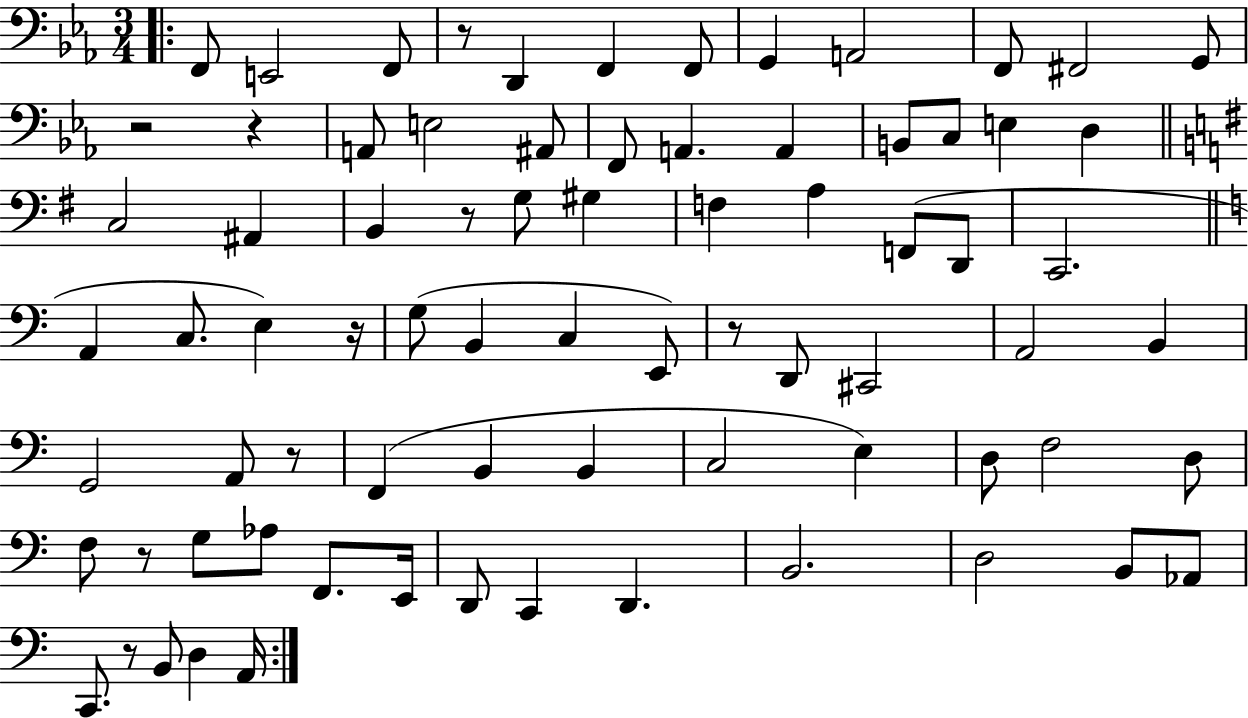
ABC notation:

X:1
T:
M:3/4
L:1/8
K:Eb clef=bass
|: F,, =E,,4 F,, | z D,,2 F,,2 F,, | G,,2 =A,,4 | F,, ^F,,4 G,, |
z4 z2 | =A,, =E,4 ^A,, | F,, =A,,3 =A,,2 | =B,, C, =E,2 D,2 ||
K:G clef=bass
C,4 ^A,,2 | B,,2 z G, ^G,2 | =F,2 A,2 (=F,, D,, | C,,6 ||
K:Am clef=bass
A,,2 C,3/2 E,2) z/2 | (G, B,,2 C,2 E,,) | z D,, ^C,,4 | A,,4 B,,2 |
G,,4 A,, z | (F,,2 B,,2 B,,2 | C,4 E,2) | D, F,4 D, |
F, z G, _A, F,,3/2 E,,/2 | D,, C,,2 D,,3 | B,,6 | D,4 B,, _A,, |
C,,3/2 z B,, D,2 A,,/2 :|